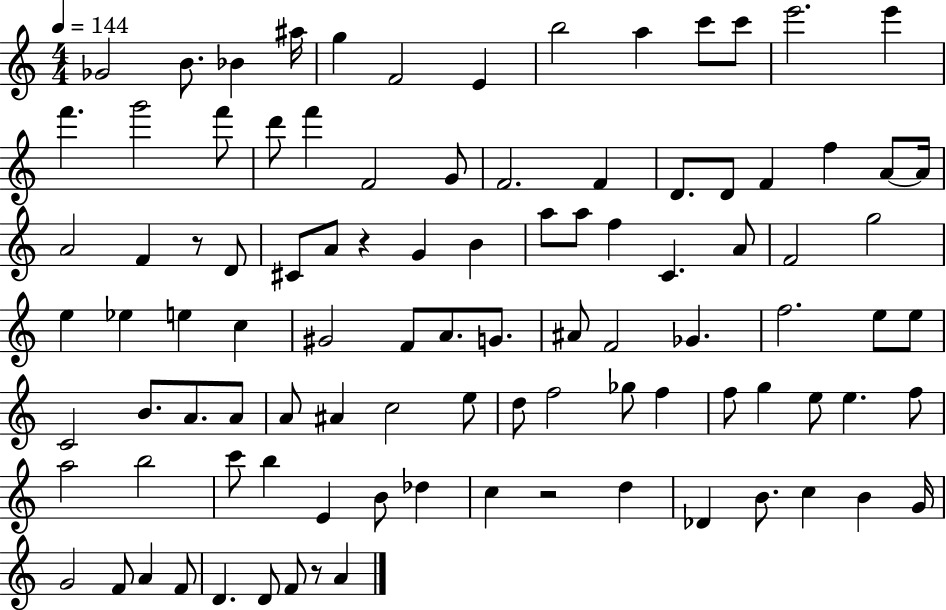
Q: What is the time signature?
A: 4/4